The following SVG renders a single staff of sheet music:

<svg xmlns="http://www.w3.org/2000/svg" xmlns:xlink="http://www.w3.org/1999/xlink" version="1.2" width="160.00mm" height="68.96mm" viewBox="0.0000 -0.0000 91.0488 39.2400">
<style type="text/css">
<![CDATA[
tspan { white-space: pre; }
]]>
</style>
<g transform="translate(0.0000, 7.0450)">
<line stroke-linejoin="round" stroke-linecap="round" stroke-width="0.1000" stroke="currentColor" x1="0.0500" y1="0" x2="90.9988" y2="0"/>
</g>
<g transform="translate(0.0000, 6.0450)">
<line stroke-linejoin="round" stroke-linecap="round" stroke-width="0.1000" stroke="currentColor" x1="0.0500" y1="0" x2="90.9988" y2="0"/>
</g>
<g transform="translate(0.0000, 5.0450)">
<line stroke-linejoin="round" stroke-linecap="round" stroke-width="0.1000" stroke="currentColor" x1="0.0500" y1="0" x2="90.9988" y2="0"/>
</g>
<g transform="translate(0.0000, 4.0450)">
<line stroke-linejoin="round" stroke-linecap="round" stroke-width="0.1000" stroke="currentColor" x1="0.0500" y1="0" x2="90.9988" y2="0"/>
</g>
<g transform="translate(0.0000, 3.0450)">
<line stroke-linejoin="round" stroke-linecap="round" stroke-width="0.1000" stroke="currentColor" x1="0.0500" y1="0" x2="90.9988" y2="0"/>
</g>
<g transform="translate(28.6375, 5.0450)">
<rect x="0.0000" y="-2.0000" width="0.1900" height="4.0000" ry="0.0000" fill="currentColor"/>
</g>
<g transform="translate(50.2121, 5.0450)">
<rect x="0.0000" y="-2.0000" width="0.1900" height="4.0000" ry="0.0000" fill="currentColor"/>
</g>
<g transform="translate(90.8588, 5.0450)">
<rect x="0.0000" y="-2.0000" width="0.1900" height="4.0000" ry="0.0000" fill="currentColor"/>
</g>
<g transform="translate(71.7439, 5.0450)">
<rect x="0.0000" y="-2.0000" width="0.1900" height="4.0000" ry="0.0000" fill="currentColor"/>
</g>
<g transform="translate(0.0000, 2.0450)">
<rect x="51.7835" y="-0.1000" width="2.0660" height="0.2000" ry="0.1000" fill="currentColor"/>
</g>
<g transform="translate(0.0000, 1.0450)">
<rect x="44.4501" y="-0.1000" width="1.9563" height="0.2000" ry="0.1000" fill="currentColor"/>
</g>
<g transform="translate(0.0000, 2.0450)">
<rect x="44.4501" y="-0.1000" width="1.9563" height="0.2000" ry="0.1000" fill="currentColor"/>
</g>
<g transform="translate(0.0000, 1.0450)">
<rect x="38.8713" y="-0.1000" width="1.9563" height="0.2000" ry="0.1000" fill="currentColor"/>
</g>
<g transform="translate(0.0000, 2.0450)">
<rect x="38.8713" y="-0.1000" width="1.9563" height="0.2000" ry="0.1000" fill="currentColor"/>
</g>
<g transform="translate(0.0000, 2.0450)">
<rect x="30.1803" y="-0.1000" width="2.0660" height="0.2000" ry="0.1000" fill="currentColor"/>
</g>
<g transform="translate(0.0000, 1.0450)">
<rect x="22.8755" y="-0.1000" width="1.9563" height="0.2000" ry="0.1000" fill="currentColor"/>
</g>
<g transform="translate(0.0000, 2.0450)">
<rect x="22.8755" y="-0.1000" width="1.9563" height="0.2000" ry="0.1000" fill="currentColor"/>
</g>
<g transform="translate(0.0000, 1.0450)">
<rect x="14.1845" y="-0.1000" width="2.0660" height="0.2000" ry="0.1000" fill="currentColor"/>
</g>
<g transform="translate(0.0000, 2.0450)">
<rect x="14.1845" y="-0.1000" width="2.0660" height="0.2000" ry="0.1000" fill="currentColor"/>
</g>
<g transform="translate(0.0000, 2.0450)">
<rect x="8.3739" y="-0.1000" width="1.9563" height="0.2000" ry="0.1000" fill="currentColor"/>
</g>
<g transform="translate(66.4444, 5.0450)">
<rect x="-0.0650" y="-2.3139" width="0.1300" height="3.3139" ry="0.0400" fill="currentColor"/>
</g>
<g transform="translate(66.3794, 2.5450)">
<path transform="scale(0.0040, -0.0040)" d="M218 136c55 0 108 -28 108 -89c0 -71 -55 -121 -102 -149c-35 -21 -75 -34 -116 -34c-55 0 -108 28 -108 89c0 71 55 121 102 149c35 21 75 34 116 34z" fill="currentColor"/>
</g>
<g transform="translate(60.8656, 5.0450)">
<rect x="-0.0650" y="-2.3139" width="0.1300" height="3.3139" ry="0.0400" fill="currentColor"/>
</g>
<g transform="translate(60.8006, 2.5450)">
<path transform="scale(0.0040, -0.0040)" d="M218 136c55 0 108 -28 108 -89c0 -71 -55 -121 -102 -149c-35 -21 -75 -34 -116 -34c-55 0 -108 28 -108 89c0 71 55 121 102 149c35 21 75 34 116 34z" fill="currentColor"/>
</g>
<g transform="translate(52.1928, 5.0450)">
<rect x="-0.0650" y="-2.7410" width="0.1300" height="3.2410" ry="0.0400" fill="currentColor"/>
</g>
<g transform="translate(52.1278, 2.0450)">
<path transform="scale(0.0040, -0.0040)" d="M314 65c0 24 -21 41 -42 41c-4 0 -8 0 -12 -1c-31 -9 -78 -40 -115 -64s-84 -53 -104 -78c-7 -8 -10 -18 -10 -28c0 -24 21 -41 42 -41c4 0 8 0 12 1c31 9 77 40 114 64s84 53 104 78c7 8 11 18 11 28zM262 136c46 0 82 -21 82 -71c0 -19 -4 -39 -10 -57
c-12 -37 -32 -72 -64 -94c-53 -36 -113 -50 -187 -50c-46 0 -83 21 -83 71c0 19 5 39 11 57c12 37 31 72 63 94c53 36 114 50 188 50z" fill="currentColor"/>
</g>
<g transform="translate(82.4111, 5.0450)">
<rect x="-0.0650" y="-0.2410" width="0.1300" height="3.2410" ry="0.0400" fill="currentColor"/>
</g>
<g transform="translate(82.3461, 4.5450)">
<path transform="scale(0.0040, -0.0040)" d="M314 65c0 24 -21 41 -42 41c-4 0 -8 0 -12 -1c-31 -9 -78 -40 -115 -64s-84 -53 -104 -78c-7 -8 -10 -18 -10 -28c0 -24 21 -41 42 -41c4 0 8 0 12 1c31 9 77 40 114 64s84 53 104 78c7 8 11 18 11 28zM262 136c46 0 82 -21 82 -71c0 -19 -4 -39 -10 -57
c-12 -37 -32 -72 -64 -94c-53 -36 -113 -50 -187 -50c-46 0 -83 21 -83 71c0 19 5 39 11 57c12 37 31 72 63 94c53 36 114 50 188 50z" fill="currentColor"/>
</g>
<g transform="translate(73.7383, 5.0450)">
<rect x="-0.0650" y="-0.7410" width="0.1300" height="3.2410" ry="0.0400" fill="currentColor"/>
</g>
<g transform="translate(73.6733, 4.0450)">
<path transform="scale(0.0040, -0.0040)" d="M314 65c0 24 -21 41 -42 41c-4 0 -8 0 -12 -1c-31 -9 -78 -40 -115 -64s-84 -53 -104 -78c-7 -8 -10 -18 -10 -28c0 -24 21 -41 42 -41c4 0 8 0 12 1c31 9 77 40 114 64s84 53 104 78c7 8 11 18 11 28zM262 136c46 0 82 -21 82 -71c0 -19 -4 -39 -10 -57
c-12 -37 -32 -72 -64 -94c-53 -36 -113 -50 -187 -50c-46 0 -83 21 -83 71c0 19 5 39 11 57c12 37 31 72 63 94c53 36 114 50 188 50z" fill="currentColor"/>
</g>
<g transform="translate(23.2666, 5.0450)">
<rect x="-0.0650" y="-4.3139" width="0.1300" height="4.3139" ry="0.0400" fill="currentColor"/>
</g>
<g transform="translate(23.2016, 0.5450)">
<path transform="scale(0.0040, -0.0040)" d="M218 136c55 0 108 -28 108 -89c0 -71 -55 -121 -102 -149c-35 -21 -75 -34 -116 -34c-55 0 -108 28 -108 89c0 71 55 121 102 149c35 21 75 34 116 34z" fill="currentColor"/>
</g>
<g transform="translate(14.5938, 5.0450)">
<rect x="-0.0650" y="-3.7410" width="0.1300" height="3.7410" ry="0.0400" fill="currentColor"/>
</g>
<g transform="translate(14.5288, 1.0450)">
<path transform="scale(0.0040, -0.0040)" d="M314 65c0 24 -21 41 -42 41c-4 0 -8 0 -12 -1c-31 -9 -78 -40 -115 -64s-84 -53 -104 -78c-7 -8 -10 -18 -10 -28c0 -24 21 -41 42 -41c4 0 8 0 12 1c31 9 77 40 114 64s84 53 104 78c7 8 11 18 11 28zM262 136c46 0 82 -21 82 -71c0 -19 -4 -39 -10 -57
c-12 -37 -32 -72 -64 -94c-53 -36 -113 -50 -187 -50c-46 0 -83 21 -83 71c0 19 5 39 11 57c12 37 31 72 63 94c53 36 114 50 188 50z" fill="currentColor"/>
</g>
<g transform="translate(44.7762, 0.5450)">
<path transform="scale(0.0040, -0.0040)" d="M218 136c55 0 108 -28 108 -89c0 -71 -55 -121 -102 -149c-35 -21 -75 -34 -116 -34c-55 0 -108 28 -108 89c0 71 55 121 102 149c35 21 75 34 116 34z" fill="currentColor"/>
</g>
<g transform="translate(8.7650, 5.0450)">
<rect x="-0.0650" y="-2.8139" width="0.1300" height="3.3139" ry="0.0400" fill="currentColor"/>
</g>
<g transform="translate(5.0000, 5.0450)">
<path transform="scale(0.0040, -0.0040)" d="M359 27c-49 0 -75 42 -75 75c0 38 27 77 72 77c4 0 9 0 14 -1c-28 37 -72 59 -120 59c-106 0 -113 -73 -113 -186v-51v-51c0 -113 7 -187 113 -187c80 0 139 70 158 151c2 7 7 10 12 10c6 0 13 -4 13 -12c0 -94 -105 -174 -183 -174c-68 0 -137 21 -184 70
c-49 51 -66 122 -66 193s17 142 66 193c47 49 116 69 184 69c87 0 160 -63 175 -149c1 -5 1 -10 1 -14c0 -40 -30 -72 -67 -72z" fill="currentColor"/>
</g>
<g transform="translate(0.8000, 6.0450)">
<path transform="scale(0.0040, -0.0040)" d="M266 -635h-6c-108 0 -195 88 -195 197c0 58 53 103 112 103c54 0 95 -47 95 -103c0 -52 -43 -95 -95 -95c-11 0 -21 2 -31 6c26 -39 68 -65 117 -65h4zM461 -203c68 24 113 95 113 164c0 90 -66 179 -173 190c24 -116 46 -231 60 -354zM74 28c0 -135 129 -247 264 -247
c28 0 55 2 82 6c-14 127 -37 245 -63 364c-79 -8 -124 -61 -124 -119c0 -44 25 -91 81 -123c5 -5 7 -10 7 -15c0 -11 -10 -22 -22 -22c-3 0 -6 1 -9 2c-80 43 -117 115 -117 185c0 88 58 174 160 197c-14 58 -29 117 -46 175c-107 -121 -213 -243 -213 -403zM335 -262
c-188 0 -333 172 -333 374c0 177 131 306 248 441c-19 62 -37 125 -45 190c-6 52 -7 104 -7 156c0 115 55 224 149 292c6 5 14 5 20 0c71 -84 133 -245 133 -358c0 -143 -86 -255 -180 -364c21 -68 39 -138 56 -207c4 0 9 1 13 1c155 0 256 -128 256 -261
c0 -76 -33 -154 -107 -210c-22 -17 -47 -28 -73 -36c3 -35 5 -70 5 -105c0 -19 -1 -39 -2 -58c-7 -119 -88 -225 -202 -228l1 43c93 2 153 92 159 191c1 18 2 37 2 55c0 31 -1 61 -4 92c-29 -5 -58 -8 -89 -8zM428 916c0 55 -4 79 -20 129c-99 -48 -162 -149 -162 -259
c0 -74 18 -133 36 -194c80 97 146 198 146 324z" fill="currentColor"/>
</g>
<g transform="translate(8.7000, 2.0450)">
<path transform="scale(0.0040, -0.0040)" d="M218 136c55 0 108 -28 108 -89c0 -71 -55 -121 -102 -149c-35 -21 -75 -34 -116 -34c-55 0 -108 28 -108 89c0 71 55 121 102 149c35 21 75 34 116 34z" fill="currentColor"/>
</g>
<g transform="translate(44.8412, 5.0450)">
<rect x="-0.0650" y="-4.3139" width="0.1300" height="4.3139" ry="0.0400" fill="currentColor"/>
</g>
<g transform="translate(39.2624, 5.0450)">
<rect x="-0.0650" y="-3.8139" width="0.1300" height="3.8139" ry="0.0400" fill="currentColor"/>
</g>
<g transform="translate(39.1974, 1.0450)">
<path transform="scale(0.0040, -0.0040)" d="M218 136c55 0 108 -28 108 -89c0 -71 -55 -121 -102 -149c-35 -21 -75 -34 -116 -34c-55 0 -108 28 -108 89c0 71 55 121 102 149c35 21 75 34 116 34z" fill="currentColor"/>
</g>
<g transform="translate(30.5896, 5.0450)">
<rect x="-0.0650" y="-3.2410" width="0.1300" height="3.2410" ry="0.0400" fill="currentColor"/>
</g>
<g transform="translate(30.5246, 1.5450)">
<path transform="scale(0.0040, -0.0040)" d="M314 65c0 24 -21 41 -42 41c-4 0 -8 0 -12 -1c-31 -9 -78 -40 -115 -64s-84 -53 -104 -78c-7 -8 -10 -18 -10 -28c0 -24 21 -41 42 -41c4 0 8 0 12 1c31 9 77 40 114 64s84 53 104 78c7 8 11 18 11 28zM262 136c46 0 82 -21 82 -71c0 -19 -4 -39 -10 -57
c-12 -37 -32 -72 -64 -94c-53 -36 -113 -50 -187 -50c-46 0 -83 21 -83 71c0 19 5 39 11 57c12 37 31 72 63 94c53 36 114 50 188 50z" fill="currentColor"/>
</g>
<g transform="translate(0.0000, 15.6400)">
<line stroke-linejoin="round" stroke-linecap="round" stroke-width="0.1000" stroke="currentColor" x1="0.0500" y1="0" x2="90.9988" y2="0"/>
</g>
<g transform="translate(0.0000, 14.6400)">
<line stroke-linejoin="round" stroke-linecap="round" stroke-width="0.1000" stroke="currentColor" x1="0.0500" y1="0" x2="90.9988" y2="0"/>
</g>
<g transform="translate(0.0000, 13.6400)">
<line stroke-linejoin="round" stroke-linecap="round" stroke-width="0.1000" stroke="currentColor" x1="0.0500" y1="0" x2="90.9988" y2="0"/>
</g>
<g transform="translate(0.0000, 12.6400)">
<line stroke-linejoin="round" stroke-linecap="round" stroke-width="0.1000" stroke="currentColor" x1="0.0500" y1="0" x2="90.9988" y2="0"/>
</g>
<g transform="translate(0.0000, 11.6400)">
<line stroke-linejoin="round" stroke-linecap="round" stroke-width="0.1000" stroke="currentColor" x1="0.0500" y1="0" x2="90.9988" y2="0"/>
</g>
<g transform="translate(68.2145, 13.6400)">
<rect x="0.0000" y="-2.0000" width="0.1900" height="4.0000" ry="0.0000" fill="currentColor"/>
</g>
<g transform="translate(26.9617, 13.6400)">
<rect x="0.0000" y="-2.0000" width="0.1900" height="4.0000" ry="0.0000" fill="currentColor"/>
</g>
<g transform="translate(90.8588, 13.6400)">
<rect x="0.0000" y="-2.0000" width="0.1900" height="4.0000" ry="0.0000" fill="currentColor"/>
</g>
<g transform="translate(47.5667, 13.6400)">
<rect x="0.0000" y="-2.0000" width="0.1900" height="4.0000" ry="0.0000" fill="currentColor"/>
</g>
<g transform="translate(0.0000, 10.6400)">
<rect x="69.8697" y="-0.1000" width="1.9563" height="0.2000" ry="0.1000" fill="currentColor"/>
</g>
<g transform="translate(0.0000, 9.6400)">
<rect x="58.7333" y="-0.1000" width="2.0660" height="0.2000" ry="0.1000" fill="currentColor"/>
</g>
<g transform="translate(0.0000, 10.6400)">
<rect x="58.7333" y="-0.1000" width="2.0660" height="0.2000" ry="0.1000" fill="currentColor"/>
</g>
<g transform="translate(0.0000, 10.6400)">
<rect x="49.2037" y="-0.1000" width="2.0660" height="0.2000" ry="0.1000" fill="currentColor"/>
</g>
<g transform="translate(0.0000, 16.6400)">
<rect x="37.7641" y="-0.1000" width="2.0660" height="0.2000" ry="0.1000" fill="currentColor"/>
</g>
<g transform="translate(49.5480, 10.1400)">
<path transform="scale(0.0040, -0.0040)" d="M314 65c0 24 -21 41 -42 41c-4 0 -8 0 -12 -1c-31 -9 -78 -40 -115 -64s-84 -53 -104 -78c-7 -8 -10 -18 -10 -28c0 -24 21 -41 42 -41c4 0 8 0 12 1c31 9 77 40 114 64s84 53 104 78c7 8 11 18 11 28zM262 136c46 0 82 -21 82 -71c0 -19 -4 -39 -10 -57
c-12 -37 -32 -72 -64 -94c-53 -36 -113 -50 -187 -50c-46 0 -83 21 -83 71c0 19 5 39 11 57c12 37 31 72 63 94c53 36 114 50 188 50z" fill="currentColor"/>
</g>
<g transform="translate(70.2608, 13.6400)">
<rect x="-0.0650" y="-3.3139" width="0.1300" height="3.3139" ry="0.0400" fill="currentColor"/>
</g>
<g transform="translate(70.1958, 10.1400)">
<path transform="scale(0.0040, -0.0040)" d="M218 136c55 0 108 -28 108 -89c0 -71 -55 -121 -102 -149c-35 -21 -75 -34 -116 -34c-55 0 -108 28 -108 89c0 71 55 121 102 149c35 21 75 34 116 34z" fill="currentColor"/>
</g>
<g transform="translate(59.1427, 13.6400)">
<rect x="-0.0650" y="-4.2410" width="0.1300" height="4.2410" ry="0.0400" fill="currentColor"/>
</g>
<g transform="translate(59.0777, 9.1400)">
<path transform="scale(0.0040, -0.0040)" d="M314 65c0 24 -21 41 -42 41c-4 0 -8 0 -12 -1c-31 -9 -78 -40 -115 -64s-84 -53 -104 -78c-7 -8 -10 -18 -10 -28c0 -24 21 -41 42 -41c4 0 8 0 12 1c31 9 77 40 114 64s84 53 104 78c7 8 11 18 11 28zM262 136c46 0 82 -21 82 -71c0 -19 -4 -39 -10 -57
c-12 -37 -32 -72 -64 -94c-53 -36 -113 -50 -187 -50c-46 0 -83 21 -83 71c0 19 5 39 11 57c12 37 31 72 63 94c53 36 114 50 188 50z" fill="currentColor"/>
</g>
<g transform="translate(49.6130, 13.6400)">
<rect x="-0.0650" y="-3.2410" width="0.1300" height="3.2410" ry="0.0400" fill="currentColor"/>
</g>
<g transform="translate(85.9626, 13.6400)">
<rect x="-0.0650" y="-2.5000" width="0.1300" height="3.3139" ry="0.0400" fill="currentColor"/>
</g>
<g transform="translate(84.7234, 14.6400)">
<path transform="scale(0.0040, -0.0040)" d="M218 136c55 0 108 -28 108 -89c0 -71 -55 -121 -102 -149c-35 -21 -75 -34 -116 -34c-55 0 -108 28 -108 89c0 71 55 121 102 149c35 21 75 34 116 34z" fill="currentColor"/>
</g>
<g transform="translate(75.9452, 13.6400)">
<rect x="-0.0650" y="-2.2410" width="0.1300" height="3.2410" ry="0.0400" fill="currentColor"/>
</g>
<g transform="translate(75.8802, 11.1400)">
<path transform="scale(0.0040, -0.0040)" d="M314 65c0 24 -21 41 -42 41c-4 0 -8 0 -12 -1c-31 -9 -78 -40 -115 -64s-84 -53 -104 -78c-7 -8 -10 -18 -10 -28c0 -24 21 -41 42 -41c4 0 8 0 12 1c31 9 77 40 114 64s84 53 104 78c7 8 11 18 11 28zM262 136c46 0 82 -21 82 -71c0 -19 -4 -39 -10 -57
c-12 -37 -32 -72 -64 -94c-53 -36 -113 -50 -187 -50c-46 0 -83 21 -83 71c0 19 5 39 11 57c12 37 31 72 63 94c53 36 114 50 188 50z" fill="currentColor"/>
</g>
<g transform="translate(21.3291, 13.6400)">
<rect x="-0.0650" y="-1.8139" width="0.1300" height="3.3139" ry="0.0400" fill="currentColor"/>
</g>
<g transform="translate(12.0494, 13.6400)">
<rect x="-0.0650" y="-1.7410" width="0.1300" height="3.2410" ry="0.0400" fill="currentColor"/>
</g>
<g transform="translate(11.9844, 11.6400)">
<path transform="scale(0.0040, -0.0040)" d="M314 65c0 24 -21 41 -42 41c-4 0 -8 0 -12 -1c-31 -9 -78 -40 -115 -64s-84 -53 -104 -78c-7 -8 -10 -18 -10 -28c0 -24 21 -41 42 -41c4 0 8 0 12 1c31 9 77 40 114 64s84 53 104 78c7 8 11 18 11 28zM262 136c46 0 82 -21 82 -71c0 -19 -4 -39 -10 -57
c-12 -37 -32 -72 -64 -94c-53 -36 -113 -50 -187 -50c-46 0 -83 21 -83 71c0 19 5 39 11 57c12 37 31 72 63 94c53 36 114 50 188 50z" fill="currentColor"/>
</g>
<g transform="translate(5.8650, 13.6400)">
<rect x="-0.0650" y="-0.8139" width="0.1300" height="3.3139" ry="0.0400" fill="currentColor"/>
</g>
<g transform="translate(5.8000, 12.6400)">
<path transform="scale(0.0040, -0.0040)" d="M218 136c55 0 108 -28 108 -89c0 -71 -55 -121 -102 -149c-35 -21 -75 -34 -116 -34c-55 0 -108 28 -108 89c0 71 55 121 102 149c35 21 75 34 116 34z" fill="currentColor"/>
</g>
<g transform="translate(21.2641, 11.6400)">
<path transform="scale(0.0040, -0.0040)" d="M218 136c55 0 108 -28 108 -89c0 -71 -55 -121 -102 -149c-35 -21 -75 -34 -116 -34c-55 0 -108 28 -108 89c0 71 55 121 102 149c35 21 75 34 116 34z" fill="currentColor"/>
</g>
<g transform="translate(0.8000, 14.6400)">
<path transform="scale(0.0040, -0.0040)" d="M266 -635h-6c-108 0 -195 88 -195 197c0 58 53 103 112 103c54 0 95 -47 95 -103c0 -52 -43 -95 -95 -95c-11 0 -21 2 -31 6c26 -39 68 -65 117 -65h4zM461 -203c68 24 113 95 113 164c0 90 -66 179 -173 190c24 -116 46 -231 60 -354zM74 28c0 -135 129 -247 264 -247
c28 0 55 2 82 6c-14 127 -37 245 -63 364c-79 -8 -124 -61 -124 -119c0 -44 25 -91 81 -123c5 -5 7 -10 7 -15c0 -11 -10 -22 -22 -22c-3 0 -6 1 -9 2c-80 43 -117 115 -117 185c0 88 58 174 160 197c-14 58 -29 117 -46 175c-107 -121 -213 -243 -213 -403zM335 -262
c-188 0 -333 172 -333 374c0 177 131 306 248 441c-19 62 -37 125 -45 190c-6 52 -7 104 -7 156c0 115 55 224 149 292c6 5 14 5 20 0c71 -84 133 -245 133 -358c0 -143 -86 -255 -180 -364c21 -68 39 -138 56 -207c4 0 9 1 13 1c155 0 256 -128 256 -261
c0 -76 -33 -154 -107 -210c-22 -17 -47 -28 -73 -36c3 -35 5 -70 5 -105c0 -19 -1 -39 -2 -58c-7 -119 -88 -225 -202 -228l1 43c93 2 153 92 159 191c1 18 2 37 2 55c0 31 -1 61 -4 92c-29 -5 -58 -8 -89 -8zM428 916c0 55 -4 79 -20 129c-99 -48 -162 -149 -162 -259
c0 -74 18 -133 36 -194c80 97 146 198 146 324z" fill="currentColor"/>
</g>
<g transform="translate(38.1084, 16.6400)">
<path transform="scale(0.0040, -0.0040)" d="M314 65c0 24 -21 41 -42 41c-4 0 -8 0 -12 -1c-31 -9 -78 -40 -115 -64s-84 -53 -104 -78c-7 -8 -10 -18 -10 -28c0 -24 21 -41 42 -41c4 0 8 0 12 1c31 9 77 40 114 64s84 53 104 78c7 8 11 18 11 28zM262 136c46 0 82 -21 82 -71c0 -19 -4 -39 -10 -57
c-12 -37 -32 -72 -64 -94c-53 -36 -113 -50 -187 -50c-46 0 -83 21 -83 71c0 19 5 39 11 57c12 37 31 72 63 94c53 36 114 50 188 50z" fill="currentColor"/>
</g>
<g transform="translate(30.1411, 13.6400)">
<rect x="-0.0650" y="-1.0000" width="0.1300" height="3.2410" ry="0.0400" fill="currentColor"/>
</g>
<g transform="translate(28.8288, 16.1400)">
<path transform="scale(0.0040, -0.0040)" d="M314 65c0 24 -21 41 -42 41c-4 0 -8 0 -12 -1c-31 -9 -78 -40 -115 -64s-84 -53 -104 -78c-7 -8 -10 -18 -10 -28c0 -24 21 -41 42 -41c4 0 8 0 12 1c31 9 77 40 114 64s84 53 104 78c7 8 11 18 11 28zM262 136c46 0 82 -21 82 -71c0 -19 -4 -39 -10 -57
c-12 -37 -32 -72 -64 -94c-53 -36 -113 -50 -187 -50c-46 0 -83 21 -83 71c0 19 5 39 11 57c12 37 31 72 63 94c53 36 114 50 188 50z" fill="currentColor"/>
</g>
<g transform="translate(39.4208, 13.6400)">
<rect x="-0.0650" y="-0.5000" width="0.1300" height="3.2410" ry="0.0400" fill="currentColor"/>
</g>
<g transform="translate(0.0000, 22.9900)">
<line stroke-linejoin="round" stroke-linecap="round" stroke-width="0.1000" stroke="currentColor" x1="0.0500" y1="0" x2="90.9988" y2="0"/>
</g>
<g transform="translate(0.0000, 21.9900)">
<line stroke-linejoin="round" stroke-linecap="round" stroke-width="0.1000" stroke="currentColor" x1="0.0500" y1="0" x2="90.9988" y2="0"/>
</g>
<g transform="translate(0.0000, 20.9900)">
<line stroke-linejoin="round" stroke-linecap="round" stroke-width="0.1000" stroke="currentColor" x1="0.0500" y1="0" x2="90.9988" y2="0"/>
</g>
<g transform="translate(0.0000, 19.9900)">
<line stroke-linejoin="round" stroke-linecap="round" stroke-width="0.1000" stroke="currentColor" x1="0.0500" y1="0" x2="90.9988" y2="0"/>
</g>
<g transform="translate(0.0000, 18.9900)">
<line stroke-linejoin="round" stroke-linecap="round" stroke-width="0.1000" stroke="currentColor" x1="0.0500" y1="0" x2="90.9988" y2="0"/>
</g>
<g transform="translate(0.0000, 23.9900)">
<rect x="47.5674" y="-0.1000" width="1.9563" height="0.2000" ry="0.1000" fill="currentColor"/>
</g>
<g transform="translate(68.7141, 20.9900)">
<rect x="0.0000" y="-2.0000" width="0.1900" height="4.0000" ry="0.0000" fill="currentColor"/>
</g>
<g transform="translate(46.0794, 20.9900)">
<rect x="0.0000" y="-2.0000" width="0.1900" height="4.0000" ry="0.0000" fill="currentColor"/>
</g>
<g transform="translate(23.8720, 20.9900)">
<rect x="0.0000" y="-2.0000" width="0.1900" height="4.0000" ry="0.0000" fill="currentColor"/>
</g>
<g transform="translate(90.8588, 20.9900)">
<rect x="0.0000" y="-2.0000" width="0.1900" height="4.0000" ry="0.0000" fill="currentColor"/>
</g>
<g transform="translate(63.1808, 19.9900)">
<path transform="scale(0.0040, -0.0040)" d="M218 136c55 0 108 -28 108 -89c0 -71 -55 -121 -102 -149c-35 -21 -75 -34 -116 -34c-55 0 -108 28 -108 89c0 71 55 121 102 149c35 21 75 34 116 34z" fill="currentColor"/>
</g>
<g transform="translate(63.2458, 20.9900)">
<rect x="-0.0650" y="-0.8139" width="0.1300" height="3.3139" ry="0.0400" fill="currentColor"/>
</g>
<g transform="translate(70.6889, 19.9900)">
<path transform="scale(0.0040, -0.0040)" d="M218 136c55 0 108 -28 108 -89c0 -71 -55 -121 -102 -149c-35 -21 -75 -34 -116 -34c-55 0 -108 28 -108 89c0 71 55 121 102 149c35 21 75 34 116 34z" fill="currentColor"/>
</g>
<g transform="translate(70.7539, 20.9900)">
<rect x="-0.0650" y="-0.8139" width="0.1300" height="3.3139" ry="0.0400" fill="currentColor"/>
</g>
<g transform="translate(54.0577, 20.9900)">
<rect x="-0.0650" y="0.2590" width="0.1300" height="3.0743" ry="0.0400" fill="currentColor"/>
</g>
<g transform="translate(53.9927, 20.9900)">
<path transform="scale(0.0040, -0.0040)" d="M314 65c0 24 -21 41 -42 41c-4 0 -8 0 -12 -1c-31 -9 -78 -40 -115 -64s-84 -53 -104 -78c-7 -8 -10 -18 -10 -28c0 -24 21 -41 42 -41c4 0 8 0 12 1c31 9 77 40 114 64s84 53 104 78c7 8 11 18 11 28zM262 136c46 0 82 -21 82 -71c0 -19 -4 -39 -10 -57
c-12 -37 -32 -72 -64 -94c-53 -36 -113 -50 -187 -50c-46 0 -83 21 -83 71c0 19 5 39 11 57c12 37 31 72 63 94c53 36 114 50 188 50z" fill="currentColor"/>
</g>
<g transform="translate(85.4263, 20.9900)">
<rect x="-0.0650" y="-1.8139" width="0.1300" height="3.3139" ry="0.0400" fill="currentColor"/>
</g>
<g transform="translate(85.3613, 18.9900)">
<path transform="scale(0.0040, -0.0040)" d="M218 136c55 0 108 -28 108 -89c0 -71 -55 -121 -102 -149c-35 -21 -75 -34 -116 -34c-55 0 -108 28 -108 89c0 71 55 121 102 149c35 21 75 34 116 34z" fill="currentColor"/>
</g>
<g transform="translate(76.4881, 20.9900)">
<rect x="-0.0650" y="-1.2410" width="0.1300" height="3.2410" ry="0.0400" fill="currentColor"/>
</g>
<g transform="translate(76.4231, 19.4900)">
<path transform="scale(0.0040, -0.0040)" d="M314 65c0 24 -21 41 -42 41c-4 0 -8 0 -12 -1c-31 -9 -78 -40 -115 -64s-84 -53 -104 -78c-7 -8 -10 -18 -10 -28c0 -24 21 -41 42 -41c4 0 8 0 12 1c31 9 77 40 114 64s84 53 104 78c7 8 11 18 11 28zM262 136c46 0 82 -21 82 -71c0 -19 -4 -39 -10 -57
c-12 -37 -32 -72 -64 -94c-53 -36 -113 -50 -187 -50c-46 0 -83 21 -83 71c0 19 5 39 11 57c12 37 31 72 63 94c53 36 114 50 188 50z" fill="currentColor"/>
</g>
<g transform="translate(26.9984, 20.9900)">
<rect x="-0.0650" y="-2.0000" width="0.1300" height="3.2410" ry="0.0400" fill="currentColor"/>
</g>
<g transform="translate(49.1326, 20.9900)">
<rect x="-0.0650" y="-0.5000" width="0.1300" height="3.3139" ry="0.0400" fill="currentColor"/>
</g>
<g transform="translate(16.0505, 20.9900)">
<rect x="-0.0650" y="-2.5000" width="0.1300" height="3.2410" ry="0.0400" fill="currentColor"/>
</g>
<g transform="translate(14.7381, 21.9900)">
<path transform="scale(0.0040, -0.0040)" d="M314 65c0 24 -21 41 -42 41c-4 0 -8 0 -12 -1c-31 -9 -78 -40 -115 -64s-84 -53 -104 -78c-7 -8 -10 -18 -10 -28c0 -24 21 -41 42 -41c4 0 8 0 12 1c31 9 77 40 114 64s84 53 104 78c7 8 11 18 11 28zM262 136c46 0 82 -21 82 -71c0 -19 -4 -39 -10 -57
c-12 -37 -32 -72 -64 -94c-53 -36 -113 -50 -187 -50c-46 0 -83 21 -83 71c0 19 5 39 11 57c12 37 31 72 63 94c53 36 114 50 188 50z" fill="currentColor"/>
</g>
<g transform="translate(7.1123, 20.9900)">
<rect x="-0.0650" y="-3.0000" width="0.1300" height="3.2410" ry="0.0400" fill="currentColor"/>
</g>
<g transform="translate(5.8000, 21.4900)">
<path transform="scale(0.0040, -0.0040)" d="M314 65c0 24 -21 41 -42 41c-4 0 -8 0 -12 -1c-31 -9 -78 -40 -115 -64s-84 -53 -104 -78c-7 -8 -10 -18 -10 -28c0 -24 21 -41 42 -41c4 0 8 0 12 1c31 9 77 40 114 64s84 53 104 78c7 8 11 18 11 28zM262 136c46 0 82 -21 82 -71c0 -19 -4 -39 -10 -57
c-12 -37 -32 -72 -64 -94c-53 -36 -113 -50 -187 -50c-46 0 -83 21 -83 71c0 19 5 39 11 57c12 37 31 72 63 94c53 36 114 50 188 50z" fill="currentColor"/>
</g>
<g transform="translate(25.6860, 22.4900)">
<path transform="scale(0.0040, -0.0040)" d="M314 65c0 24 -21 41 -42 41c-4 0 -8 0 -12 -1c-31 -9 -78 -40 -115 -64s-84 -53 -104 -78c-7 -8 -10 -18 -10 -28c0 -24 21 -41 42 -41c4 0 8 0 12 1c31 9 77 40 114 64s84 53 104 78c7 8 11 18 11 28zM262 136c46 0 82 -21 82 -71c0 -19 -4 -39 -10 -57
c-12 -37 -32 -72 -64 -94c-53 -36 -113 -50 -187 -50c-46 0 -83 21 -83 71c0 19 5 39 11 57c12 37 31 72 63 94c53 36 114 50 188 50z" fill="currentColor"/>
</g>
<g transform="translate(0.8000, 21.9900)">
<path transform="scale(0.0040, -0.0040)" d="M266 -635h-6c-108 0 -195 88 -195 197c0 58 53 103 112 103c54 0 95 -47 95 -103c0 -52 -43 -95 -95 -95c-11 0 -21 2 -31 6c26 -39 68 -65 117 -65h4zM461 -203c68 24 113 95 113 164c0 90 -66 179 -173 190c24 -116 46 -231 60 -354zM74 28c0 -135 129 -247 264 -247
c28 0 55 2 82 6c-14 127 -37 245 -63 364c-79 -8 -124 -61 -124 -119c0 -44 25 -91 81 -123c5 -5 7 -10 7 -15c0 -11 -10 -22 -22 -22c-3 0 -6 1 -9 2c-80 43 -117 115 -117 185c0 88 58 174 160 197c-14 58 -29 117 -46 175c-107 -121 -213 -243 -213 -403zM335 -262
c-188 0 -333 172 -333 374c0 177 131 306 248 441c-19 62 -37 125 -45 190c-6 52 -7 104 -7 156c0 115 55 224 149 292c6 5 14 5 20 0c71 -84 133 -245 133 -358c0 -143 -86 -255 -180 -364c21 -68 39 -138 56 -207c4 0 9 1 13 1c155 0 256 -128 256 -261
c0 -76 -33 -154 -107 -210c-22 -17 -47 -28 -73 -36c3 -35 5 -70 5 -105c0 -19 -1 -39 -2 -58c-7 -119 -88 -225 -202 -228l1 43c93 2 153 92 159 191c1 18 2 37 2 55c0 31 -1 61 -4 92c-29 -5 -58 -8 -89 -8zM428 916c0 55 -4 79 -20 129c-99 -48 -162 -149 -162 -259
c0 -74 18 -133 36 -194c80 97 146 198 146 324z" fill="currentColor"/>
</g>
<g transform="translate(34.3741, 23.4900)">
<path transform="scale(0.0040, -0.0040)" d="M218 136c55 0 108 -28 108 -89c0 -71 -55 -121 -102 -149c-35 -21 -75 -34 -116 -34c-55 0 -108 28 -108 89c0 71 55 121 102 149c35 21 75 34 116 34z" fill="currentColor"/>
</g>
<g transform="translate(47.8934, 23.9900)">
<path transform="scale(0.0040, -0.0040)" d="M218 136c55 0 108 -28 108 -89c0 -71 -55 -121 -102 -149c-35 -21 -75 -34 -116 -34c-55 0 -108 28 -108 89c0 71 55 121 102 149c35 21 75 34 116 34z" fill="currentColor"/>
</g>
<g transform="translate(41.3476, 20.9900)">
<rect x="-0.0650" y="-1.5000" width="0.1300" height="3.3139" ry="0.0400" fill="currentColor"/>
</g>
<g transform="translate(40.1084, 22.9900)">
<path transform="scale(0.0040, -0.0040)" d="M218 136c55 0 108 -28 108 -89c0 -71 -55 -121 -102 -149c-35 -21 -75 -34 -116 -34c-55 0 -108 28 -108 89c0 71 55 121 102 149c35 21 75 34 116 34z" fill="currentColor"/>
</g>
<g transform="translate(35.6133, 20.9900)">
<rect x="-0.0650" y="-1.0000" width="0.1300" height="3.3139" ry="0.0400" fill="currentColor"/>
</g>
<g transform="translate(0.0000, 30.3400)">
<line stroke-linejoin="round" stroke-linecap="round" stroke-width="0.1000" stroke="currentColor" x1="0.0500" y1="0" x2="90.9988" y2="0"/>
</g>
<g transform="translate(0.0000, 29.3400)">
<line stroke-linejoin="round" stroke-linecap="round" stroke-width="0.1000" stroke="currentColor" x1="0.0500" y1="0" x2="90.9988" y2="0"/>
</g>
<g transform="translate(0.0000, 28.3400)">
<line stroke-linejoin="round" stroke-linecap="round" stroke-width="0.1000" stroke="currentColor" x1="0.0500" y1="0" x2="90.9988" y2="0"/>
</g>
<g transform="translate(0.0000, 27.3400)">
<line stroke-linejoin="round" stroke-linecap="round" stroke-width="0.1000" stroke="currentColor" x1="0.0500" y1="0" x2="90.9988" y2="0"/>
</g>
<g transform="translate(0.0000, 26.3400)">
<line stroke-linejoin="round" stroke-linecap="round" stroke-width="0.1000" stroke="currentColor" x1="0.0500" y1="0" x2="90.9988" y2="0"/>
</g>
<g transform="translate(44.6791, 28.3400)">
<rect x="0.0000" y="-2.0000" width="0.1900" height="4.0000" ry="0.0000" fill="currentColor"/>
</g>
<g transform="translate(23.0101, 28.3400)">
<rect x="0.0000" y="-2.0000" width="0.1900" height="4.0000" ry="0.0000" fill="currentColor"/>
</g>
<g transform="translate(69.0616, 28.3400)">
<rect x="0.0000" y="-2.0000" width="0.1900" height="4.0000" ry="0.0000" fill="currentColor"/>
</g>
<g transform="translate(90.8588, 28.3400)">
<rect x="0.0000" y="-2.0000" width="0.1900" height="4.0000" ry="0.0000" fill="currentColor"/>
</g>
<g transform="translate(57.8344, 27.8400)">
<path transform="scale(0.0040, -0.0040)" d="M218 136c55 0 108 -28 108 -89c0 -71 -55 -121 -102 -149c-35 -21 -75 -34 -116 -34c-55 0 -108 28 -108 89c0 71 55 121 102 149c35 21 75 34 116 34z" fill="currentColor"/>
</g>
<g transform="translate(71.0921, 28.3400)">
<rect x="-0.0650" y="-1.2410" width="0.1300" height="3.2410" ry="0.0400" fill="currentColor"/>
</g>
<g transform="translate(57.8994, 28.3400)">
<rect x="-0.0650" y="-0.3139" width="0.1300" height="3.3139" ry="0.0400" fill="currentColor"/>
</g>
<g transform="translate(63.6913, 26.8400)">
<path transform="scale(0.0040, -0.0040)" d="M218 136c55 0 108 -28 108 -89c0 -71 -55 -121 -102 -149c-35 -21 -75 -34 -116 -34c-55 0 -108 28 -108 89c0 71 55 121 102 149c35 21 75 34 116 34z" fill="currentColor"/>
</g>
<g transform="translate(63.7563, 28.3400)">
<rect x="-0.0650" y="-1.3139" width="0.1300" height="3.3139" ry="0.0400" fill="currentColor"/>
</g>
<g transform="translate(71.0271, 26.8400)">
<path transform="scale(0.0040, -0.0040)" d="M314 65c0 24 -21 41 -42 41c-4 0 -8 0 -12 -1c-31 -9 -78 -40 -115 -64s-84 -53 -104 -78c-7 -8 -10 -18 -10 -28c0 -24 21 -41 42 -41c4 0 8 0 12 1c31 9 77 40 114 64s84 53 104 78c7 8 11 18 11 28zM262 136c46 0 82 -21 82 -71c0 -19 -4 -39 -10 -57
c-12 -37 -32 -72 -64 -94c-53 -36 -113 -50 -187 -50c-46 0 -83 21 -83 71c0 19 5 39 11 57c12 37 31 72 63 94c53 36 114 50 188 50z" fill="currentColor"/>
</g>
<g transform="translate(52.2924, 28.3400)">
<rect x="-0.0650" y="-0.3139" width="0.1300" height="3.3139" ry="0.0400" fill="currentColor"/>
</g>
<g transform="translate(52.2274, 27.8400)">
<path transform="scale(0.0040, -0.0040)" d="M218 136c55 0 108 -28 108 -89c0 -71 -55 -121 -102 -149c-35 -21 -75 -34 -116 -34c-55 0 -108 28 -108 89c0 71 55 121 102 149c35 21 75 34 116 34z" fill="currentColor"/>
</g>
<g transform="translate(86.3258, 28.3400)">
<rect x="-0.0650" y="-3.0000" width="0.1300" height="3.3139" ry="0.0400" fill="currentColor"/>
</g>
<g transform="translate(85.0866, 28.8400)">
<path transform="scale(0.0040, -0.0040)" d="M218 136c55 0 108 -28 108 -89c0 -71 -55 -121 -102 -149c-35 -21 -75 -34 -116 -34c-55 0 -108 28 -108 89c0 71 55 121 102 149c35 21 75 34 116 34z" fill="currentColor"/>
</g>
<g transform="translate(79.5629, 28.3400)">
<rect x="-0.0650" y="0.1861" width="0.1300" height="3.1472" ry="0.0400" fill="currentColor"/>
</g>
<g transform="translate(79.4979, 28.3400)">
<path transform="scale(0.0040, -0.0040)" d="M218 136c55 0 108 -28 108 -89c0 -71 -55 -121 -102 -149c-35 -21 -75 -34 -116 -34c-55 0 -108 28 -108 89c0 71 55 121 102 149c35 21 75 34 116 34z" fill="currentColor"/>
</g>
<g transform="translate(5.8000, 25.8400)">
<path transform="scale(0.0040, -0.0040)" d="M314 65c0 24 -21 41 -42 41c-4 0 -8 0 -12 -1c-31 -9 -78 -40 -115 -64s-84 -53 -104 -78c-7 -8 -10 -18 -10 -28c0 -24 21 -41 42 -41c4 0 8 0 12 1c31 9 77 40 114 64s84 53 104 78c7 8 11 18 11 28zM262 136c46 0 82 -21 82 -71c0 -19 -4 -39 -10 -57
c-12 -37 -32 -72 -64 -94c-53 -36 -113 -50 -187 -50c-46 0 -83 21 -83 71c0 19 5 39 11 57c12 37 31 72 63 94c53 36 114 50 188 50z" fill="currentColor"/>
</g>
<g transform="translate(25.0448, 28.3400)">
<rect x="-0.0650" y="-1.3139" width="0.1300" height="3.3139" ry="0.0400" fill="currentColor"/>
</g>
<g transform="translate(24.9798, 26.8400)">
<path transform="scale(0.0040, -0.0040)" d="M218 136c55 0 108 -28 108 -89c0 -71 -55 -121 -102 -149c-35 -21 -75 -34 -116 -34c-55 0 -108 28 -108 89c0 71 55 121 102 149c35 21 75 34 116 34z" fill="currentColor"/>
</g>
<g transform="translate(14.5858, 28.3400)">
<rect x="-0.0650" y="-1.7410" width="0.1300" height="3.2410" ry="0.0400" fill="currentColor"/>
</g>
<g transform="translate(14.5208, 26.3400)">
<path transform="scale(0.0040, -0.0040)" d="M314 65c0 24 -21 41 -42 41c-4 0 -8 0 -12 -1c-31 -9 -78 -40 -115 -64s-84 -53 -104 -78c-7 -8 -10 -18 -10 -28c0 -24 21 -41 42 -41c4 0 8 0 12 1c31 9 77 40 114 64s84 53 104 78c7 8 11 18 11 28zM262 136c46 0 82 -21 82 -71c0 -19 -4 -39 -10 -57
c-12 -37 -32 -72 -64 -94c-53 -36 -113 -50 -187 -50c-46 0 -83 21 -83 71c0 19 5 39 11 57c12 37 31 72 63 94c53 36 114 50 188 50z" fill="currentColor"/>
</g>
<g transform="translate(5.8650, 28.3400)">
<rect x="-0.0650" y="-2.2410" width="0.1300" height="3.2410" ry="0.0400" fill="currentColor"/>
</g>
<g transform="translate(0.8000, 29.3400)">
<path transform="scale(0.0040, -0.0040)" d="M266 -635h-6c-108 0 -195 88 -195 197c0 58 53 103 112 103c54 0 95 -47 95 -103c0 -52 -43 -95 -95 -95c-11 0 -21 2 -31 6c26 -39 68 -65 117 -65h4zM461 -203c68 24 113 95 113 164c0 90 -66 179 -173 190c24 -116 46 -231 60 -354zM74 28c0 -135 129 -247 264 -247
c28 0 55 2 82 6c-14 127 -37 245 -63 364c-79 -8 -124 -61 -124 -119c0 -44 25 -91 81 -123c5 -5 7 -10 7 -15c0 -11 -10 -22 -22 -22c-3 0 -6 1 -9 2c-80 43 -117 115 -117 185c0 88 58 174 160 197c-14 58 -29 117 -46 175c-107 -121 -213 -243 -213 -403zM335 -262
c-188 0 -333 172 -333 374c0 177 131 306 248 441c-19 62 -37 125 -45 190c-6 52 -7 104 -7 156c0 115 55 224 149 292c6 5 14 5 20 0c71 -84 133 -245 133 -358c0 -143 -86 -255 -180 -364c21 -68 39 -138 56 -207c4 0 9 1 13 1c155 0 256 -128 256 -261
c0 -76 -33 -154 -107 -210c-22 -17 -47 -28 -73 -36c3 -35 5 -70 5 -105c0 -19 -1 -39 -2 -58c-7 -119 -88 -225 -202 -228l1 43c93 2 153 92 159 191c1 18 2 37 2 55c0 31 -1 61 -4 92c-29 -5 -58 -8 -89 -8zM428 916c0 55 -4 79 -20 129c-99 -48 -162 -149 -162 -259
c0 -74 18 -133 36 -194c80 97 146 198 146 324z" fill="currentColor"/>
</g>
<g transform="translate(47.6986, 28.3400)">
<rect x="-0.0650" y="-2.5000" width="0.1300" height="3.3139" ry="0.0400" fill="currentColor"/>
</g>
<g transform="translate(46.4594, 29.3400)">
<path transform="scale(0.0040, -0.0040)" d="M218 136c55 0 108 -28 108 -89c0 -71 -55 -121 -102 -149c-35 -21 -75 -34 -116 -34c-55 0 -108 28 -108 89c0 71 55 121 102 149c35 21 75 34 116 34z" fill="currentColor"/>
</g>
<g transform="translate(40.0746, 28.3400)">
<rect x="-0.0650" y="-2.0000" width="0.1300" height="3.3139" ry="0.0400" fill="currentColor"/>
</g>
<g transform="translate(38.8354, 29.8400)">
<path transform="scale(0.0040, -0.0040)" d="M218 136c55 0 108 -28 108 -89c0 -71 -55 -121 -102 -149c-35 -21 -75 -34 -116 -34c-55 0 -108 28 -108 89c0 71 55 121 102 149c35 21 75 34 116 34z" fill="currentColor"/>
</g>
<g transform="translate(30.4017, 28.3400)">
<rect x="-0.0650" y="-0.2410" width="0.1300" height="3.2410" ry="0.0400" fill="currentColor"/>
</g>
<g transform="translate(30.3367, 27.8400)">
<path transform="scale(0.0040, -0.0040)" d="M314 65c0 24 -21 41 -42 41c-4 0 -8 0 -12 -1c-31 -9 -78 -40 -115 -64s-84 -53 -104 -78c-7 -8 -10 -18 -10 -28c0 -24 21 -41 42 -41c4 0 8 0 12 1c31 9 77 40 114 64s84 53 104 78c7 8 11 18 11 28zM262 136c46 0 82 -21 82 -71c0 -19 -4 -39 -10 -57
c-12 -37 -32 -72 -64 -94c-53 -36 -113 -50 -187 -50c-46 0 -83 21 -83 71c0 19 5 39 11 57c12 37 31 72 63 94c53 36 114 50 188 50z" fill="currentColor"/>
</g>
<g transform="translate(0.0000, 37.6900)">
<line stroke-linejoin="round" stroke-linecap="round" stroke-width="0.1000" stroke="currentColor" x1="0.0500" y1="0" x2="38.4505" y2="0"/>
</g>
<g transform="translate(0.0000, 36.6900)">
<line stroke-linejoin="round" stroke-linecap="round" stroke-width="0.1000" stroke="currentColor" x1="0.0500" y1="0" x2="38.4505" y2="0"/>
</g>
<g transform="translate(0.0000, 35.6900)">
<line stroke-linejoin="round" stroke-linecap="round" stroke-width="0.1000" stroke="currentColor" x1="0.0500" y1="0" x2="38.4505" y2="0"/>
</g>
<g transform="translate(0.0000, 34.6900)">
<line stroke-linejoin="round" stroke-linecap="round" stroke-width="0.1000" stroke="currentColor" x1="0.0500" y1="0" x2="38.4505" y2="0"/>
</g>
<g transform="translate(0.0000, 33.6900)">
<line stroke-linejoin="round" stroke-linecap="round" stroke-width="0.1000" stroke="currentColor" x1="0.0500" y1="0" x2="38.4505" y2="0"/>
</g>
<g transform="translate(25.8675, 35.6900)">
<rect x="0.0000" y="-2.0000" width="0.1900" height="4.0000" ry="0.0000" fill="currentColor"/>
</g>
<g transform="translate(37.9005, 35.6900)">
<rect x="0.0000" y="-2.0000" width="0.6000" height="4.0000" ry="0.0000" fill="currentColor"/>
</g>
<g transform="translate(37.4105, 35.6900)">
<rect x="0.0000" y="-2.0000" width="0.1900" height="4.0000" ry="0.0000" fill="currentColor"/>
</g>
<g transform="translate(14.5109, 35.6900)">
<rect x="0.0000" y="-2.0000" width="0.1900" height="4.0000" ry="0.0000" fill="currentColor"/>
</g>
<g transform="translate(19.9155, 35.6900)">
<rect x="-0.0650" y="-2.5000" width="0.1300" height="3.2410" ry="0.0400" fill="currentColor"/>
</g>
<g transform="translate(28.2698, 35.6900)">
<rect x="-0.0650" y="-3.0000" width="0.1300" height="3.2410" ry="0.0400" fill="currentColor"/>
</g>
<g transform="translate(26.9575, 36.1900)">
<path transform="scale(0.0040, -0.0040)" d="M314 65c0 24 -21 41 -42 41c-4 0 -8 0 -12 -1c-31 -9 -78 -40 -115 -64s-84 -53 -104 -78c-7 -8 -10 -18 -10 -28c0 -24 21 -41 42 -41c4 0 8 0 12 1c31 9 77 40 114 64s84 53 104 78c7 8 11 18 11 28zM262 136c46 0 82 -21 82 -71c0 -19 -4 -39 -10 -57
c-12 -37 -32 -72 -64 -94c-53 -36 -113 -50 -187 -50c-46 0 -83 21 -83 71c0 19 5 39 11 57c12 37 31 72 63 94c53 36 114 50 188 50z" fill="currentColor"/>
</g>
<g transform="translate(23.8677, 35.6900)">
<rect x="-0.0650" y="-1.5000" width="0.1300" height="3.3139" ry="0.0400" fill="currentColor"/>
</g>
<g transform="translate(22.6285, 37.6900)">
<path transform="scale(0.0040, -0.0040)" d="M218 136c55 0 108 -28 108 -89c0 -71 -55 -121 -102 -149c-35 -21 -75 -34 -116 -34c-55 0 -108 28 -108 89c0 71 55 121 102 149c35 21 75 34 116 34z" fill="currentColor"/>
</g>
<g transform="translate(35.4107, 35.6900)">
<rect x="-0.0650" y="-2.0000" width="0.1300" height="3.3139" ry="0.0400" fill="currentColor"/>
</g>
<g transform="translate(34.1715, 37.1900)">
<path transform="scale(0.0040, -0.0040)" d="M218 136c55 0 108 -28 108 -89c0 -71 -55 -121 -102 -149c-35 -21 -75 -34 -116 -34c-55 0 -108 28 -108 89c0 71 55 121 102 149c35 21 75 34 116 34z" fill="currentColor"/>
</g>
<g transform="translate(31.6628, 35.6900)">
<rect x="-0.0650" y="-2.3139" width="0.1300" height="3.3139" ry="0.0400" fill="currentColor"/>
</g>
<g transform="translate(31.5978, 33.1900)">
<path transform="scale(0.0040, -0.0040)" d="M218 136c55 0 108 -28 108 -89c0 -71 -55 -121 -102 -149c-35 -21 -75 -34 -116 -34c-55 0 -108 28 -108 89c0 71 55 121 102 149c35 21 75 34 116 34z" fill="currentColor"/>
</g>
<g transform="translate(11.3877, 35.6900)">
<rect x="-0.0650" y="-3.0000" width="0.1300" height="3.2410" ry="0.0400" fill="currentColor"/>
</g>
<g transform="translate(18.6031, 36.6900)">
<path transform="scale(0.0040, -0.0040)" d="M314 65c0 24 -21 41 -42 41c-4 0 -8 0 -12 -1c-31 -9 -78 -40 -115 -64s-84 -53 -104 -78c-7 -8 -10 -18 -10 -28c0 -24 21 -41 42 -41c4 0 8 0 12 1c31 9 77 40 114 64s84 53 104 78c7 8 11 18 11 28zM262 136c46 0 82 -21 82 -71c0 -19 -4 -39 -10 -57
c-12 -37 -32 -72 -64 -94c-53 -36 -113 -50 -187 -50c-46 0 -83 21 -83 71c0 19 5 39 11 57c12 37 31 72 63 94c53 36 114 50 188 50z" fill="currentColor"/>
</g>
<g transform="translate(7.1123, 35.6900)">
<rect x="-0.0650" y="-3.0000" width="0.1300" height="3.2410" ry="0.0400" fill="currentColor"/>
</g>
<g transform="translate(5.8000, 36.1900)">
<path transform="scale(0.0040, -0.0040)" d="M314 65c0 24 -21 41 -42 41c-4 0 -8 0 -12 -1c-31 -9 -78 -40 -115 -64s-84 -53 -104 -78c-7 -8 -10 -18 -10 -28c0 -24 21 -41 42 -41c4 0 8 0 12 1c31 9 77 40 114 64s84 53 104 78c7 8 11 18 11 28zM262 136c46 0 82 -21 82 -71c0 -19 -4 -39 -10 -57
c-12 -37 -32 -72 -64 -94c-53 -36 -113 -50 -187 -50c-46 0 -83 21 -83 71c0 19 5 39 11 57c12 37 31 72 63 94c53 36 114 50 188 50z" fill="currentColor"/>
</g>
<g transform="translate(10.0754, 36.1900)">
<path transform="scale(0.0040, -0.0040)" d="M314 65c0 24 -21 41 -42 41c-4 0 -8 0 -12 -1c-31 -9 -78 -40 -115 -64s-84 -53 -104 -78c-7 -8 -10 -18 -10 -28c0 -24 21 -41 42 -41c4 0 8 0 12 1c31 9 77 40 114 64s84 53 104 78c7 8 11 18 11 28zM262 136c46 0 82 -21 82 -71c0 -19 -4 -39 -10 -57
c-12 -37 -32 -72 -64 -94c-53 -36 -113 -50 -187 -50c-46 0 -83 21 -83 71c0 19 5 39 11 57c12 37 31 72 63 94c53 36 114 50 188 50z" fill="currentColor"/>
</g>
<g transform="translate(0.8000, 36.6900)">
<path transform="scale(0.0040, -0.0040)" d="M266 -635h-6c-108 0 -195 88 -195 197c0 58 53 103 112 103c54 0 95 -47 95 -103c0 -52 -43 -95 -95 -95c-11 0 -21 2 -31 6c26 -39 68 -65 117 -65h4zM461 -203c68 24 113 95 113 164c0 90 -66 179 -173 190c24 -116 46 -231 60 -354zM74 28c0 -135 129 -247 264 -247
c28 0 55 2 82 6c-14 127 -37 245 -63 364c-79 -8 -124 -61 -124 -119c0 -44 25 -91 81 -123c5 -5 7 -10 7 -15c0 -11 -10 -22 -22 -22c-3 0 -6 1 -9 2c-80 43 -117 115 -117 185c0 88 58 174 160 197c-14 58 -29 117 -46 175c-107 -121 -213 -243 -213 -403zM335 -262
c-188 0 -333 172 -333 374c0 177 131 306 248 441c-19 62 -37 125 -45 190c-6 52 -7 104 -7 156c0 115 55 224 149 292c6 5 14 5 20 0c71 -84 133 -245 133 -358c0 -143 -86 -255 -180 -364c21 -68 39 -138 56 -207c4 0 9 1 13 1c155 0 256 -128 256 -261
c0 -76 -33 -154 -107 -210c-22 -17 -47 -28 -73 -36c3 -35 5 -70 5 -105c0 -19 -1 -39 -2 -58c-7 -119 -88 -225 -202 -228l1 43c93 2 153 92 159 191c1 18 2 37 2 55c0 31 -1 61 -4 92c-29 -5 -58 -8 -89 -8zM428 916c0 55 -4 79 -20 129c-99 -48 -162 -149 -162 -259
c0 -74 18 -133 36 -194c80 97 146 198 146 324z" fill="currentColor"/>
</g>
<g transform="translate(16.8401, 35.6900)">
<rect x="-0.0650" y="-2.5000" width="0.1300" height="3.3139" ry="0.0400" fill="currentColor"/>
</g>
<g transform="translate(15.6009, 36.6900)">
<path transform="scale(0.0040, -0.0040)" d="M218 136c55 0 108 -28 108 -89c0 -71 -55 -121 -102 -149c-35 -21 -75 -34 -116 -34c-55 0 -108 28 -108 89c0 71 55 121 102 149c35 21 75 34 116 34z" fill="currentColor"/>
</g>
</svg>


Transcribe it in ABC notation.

X:1
T:
M:C
L:1/8
K:C
a2 c'4 d'2 | b4 c'2 d'2 | a4 g2 g2 | d4 c4 |
d2 f4 f2 | D4 C4 | b4 d'4 | b2 g4 G2 |
A4 G4 | F4 D2 E2 | C2 B4 d2 | d2 e4 f2 |
g4 f4 | e2 c4 F2 | G2 c2 c2 e2 | e4 B2 A2 |
A4 A4 | G2 G4 E2 | A4 g2 F2 |]